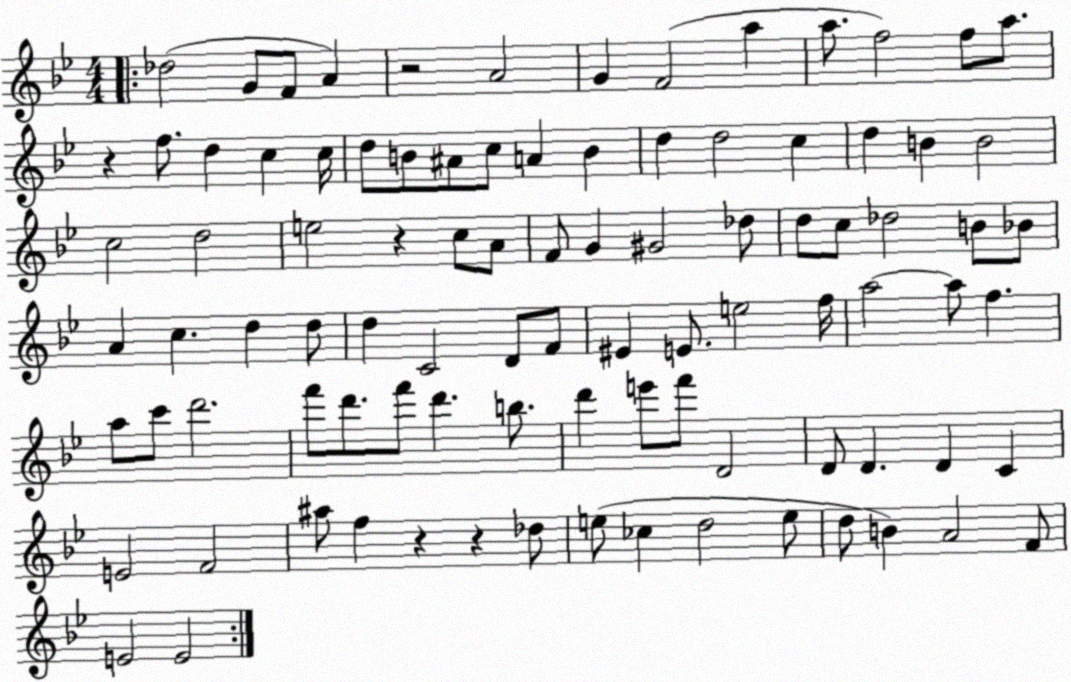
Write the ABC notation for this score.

X:1
T:
M:4/4
L:1/8
K:Bb
|: (_d4 G F A2) | z4 A4 | G2 (F4 a2 | a3/2 f4) f a3/2 |
z2 f3/2 d2 c2 c/2 | d =B ^A c =A2 =B2 | d2 d4 c2 | d2 =B2 =B4 |
c4 d4 | =e4 z2 c A | F G2 ^G4 _d | d c _d4 =B _B |
A2 c3 d2 d | d2 C4 D F | ^E2 =E3/2 =e4 f/2 | a4- a f3 |
a c' d'6 | f' d'3/2 f' d'3 =b3/2 | d'2 =e' f' D4 | D D3 D2 C2 |
=E4 F4 | ^a f2 z2 z2 _d | (=e _c2 d4 =e | d =B2) A4 F |
=E4 =E4 :|